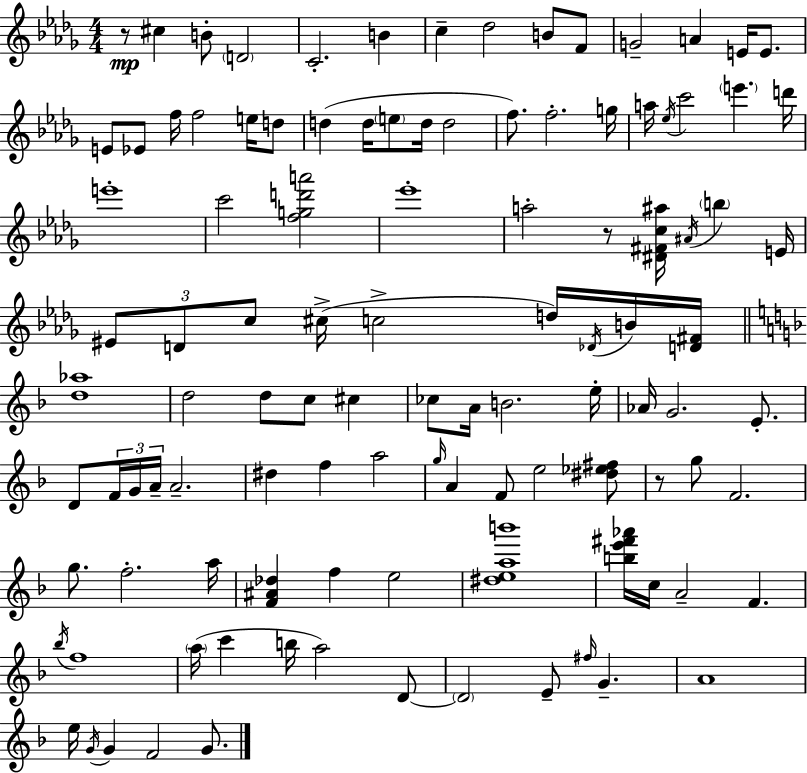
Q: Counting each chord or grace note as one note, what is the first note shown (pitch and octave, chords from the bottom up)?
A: C#5